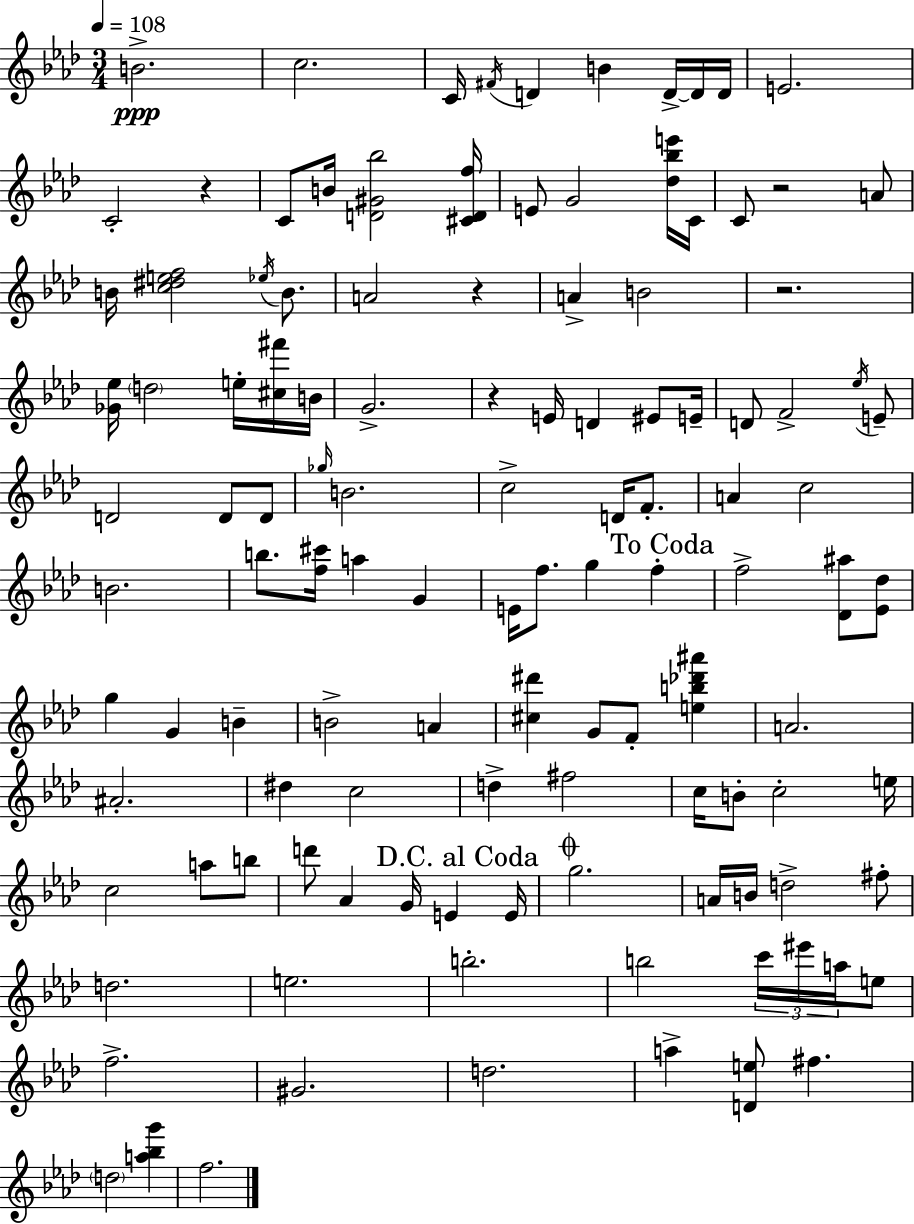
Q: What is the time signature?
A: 3/4